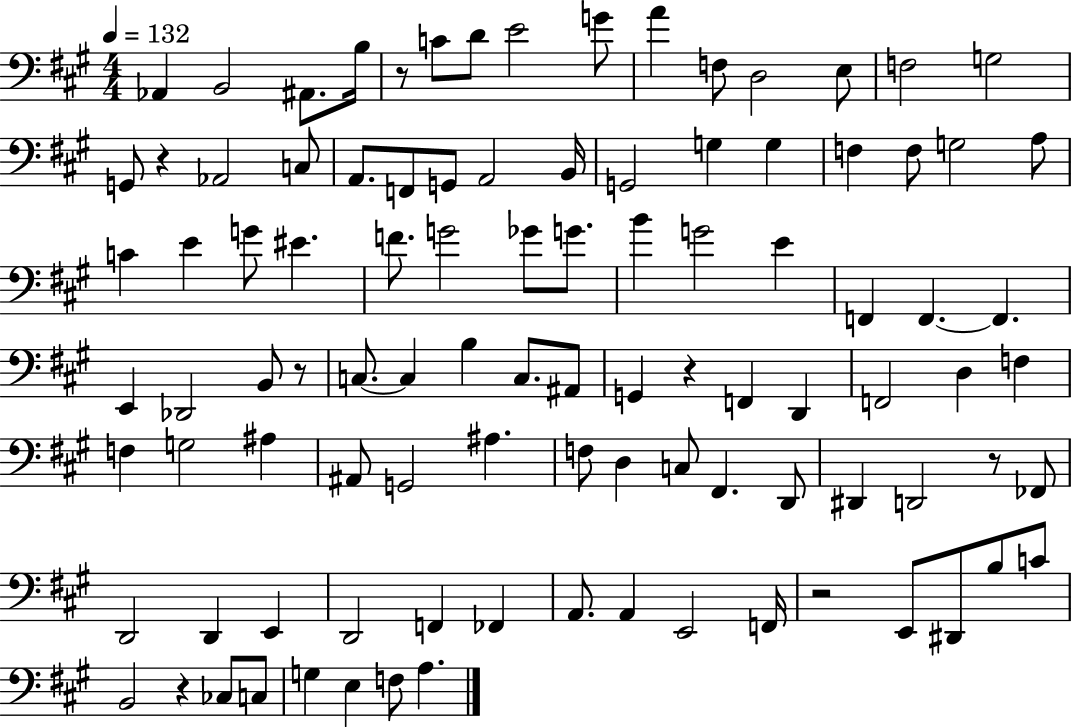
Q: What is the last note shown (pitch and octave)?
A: A3